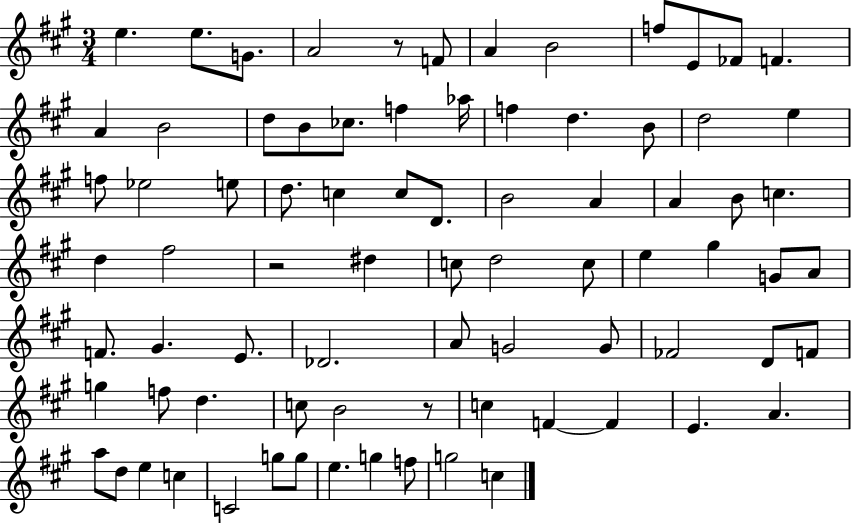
E5/q. E5/e. G4/e. A4/h R/e F4/e A4/q B4/h F5/e E4/e Fb4/e F4/q. A4/q B4/h D5/e B4/e Cb5/e. F5/q Ab5/s F5/q D5/q. B4/e D5/h E5/q F5/e Eb5/h E5/e D5/e. C5/q C5/e D4/e. B4/h A4/q A4/q B4/e C5/q. D5/q F#5/h R/h D#5/q C5/e D5/h C5/e E5/q G#5/q G4/e A4/e F4/e. G#4/q. E4/e. Db4/h. A4/e G4/h G4/e Fb4/h D4/e F4/e G5/q F5/e D5/q. C5/e B4/h R/e C5/q F4/q F4/q E4/q. A4/q. A5/e D5/e E5/q C5/q C4/h G5/e G5/e E5/q. G5/q F5/e G5/h C5/q